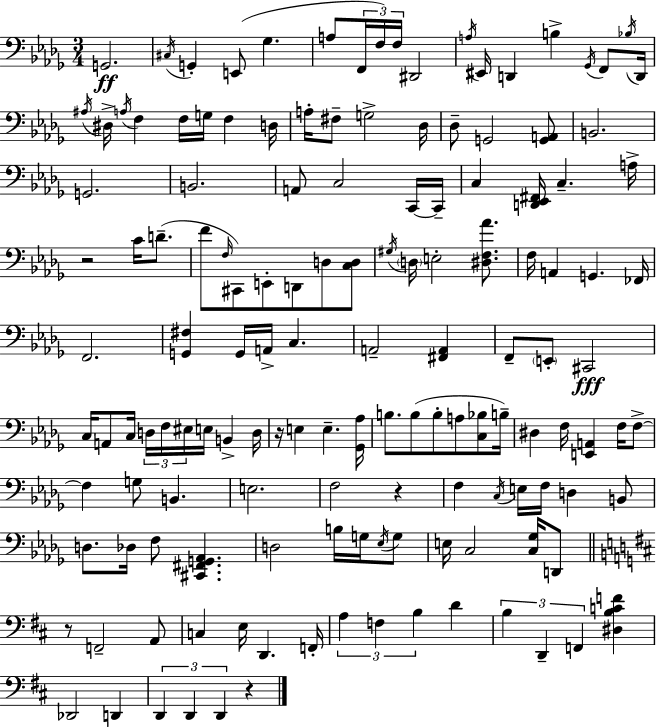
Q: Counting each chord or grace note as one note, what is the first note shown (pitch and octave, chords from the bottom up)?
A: G2